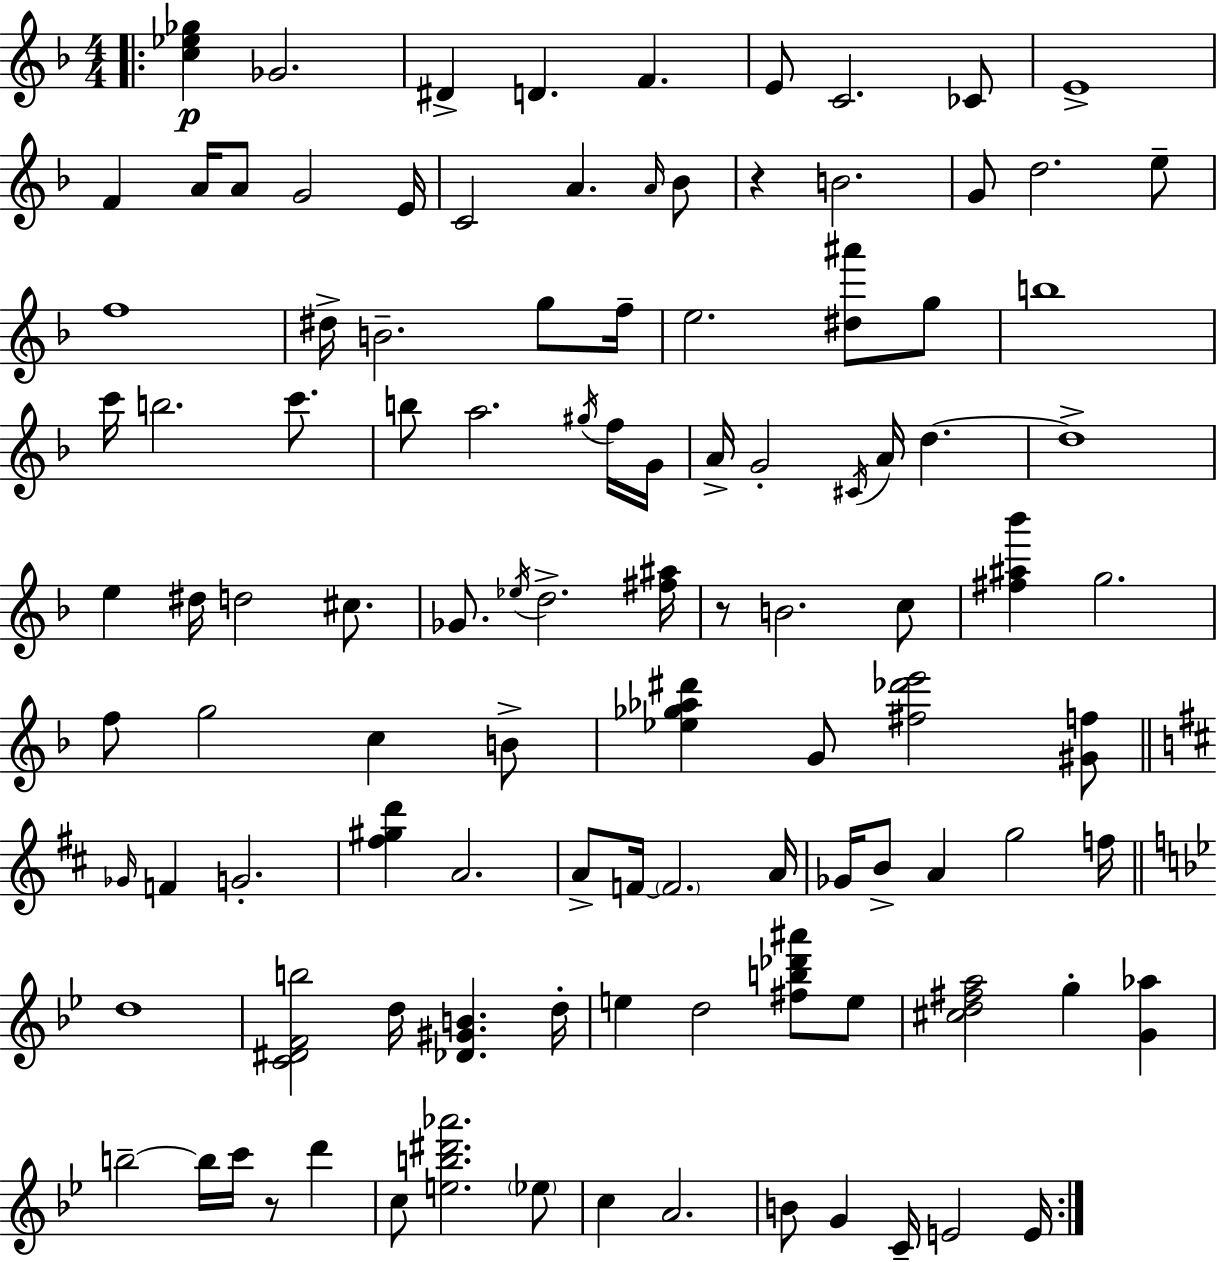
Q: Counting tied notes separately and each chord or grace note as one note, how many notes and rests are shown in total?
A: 108